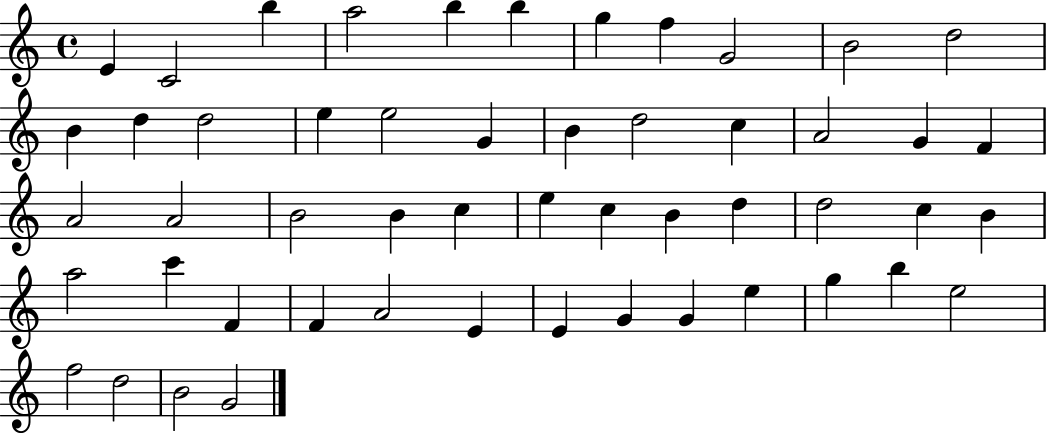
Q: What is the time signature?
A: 4/4